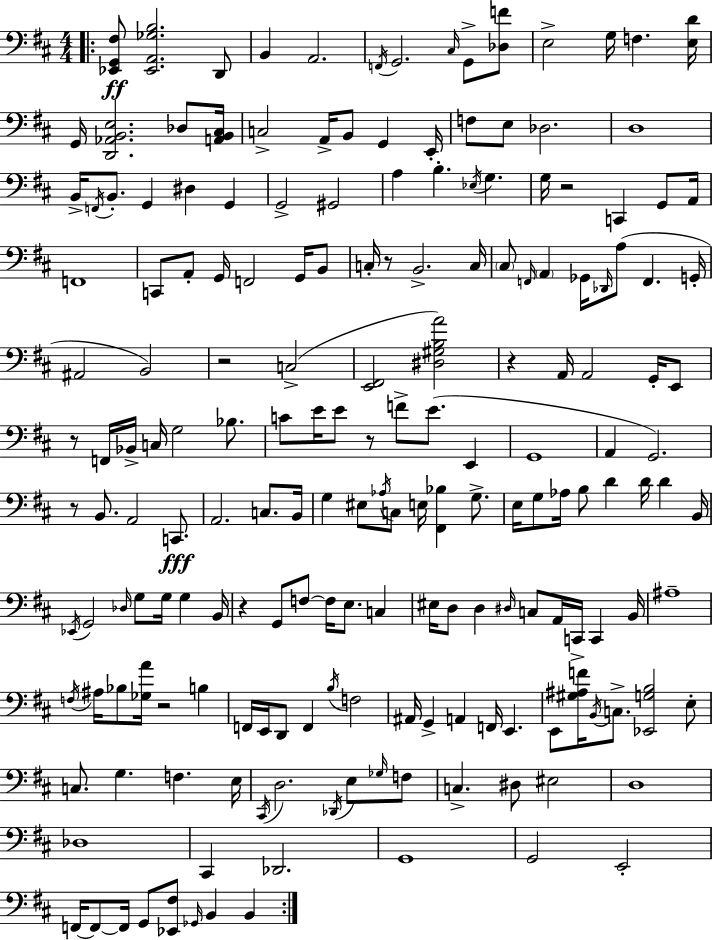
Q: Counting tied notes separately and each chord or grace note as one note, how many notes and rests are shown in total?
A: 186